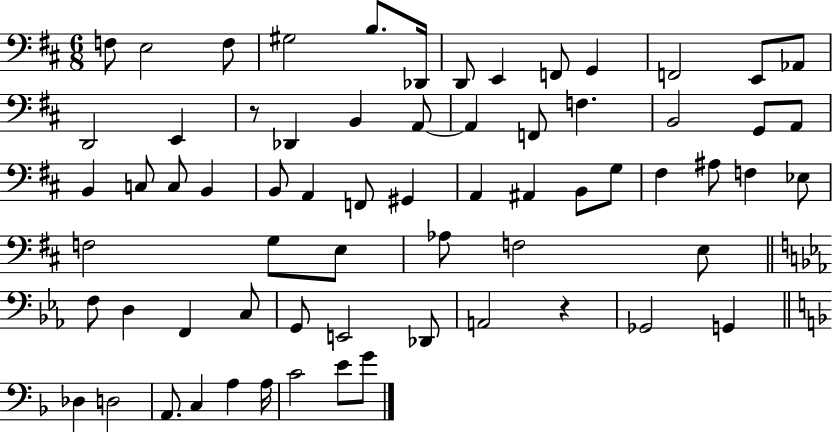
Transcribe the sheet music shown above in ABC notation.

X:1
T:
M:6/8
L:1/8
K:D clef=bass
=F, E,4 =F, | ^G,4 B,3/2 _D,,/2 | D,, E,,2 =F,, G,,2 | =F,,4 E,, _A,, |
D,,4 E,,2 | z _D,,2 B,,2 A,,- | A,,2 =F,, =F,3 | B,,4 G,, A,, |
B,,2 =C, =C, B,,2 | B,, A,,2 =F,, ^G,,2 | A,,2 ^A,,2 B,, G, | F,2 ^A, =F,2 _E, |
=F,4 G, E, | _A, =F,4 E, ||
K:Eb clef=bass
F, D,2 F,,2 C, | G,, =E,,4 _D,, | =A,,4 z2 | _G,,4 =G,,2 ||
K:F clef=bass
_D,2 =D,4 | A,,3/2 C,2 A,2 A,/2 | C4 E G |]